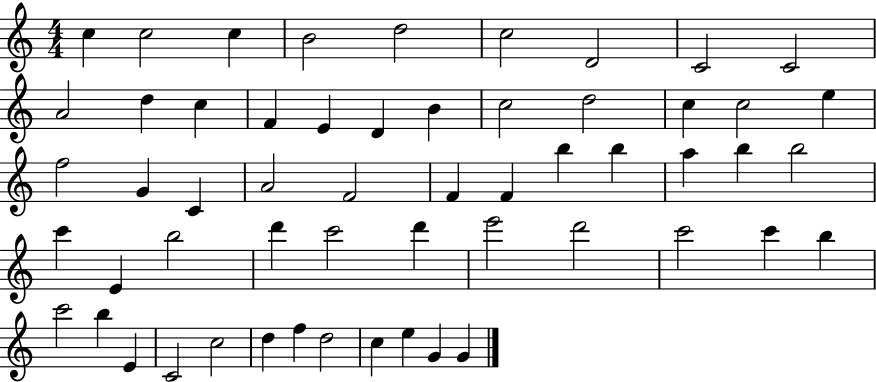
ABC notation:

X:1
T:
M:4/4
L:1/8
K:C
c2 c4 c2 | B4 d4 | c4 D4 | C4 C4 |
A4 d2 c2 | F2 E2 D2 B2 | c4 d4 | c2 c4 e2 |
f4 G2 C2 | A4 F4 | F2 F2 b2 b2 | a2 b2 b4 |
c'2 E2 b4 | d'2 c'4 d'2 | e'4 d'4 | c'4 c'2 b2 |
c'4 b2 E2 | C4 c4 | d2 f2 d4 | c2 e2 G2 G2 |]